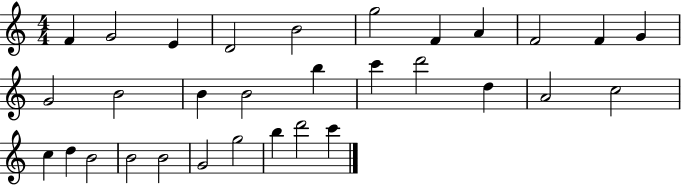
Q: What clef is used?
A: treble